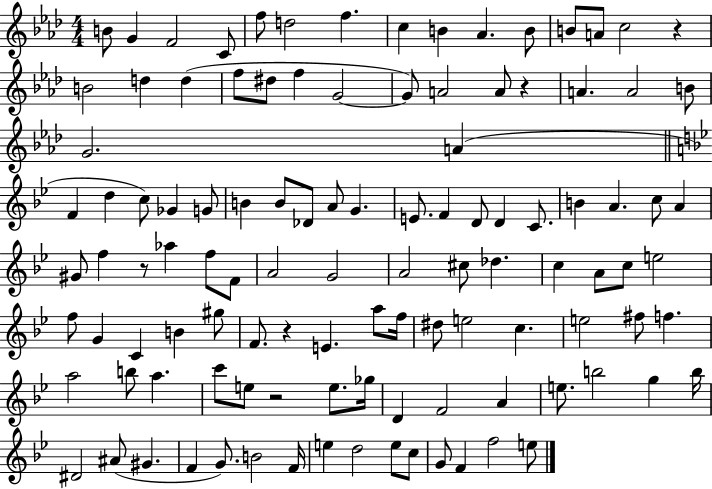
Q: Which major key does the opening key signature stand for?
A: Ab major